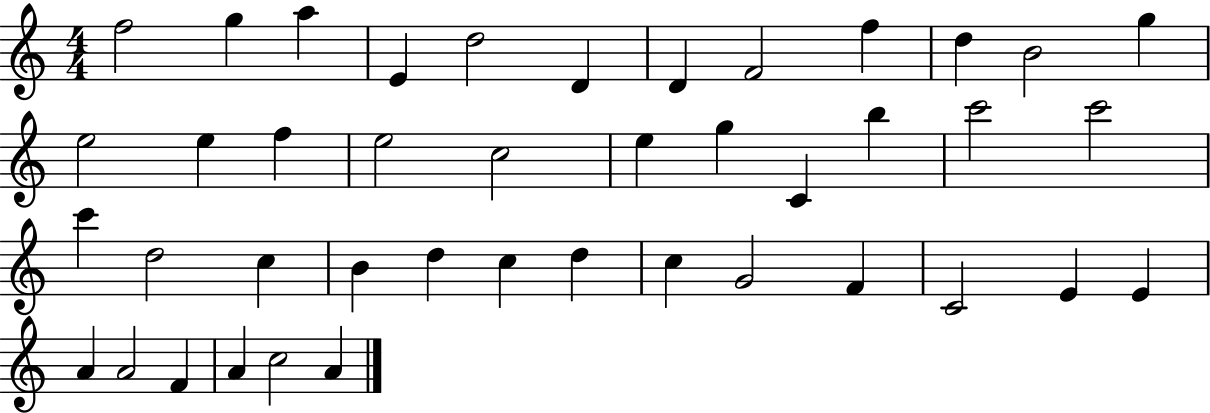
F5/h G5/q A5/q E4/q D5/h D4/q D4/q F4/h F5/q D5/q B4/h G5/q E5/h E5/q F5/q E5/h C5/h E5/q G5/q C4/q B5/q C6/h C6/h C6/q D5/h C5/q B4/q D5/q C5/q D5/q C5/q G4/h F4/q C4/h E4/q E4/q A4/q A4/h F4/q A4/q C5/h A4/q